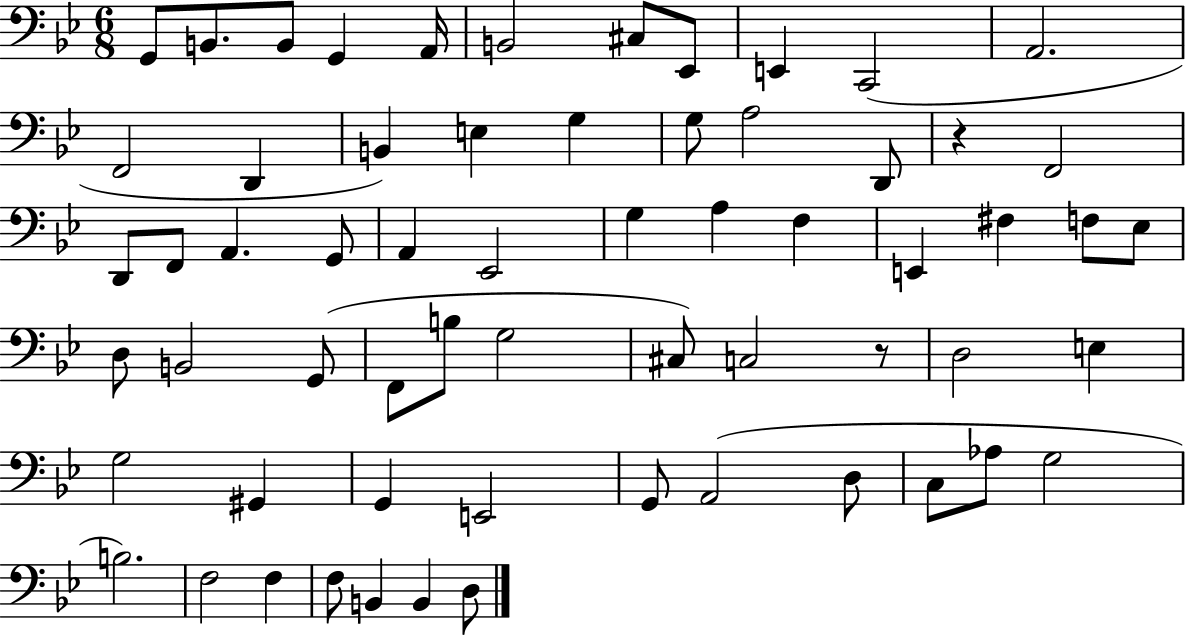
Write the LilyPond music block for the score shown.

{
  \clef bass
  \numericTimeSignature
  \time 6/8
  \key bes \major
  g,8 b,8. b,8 g,4 a,16 | b,2 cis8 ees,8 | e,4 c,2( | a,2. | \break f,2 d,4 | b,4) e4 g4 | g8 a2 d,8 | r4 f,2 | \break d,8 f,8 a,4. g,8 | a,4 ees,2 | g4 a4 f4 | e,4 fis4 f8 ees8 | \break d8 b,2 g,8( | f,8 b8 g2 | cis8) c2 r8 | d2 e4 | \break g2 gis,4 | g,4 e,2 | g,8 a,2( d8 | c8 aes8 g2 | \break b2.) | f2 f4 | f8 b,4 b,4 d8 | \bar "|."
}